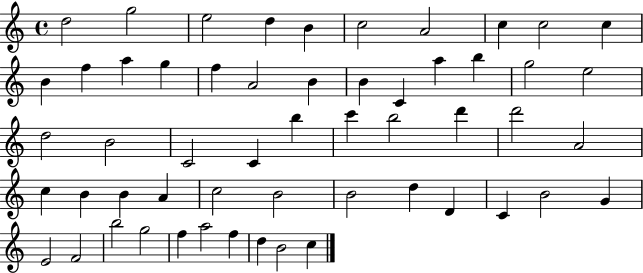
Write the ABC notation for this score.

X:1
T:
M:C
L:1/8
K:C
d4 g4 | e4 d2 B2 | c4 A4 | c2 c4 c2 |
B2 f2 a2 g2 | f2 A4 B2 | B2 C2 a2 b2 | g4 e4 |
d4 B4 | C4 C2 b2 | c'2 b4 d'2 | d'4 A4 |
c2 B2 B2 A2 | c4 B4 | B4 d2 D2 | C2 B4 G2 |
E4 F4 | b4 g4 | f2 a4 f2 | d2 B4 c2 |]